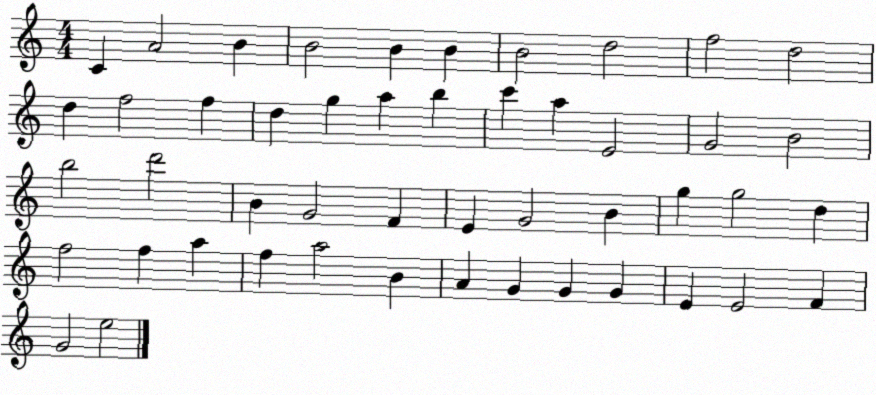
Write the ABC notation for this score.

X:1
T:
M:4/4
L:1/8
K:C
C2 A4 B2 | B4 B2 B2 | B4 d4 | f4 d4 |
d2 f4 f2 | d2 g2 a2 b2 | c'2 a2 E4 | G4 B4 |
b4 d'4 | B2 G4 F2 | E2 G4 B2 | g2 g4 d2 |
f4 f2 a2 | f2 a4 B2 | A2 G2 G2 G2 | E2 E4 F2 |
G4 e4 |]